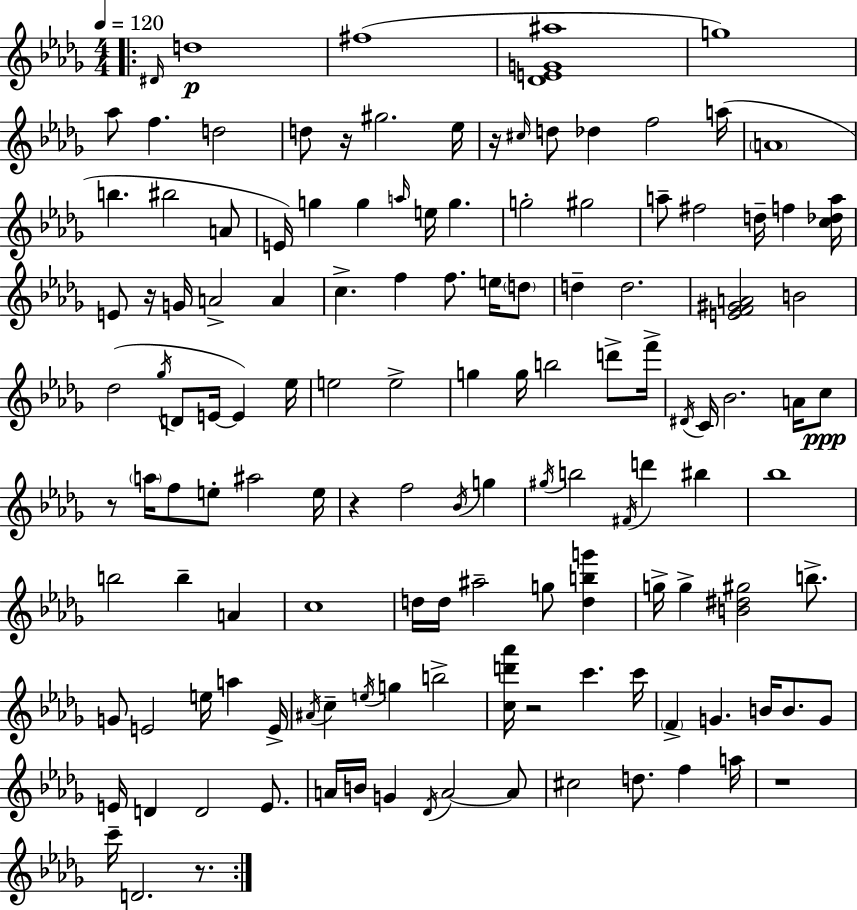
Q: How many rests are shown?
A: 8